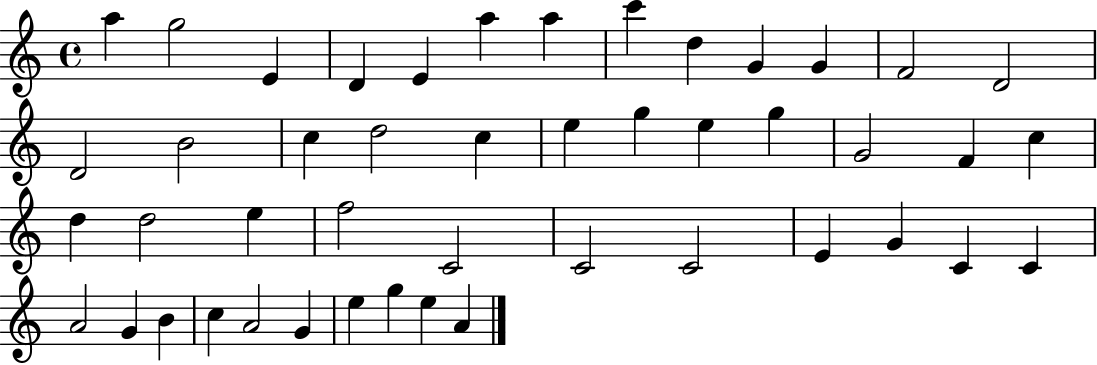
{
  \clef treble
  \time 4/4
  \defaultTimeSignature
  \key c \major
  a''4 g''2 e'4 | d'4 e'4 a''4 a''4 | c'''4 d''4 g'4 g'4 | f'2 d'2 | \break d'2 b'2 | c''4 d''2 c''4 | e''4 g''4 e''4 g''4 | g'2 f'4 c''4 | \break d''4 d''2 e''4 | f''2 c'2 | c'2 c'2 | e'4 g'4 c'4 c'4 | \break a'2 g'4 b'4 | c''4 a'2 g'4 | e''4 g''4 e''4 a'4 | \bar "|."
}